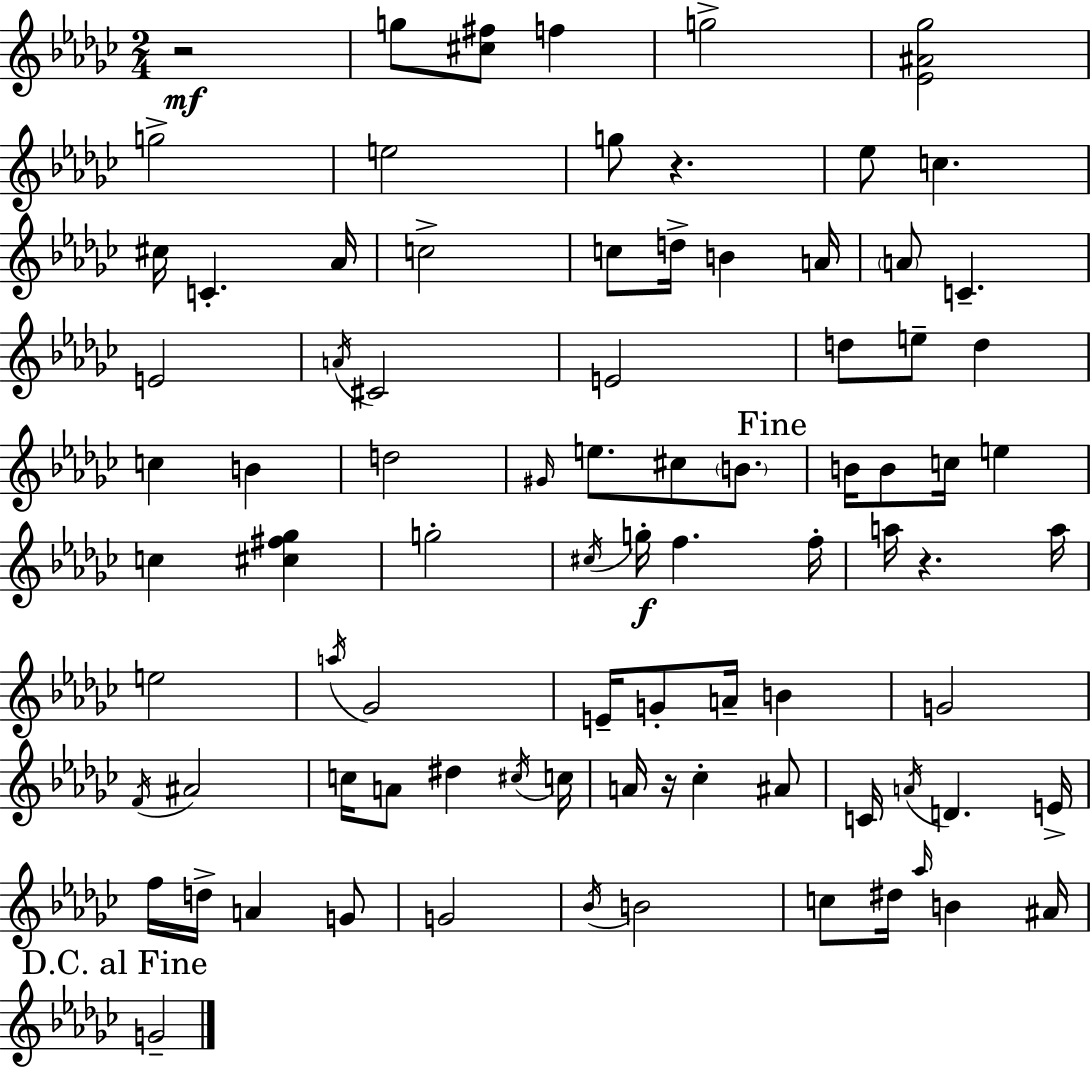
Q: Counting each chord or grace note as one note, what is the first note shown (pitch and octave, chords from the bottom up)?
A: G5